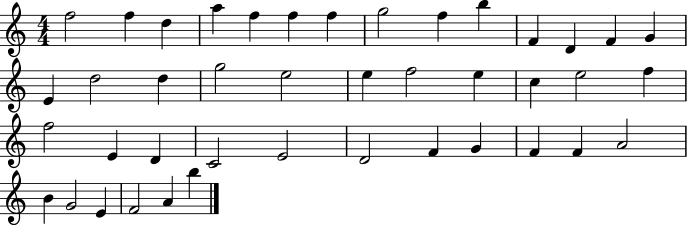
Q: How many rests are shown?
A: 0